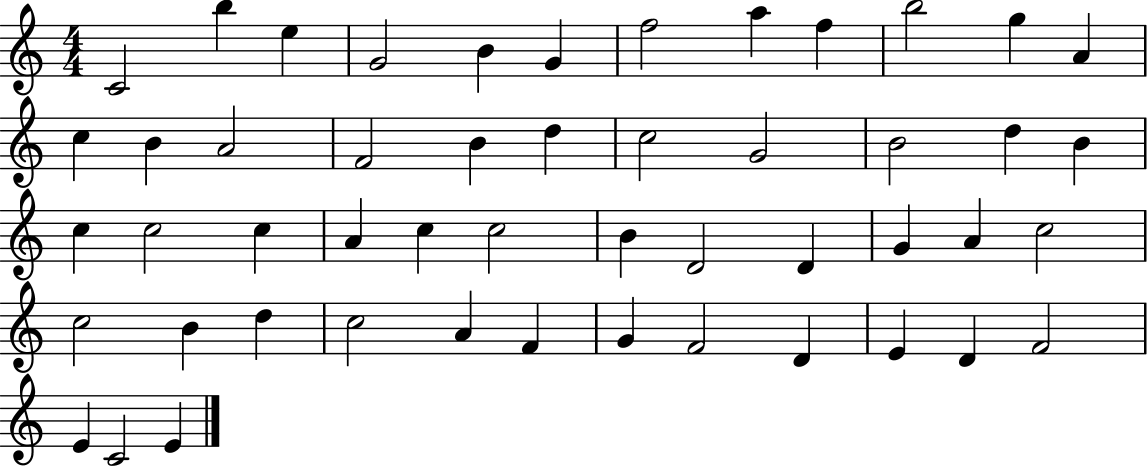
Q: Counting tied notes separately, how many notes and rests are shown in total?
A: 50